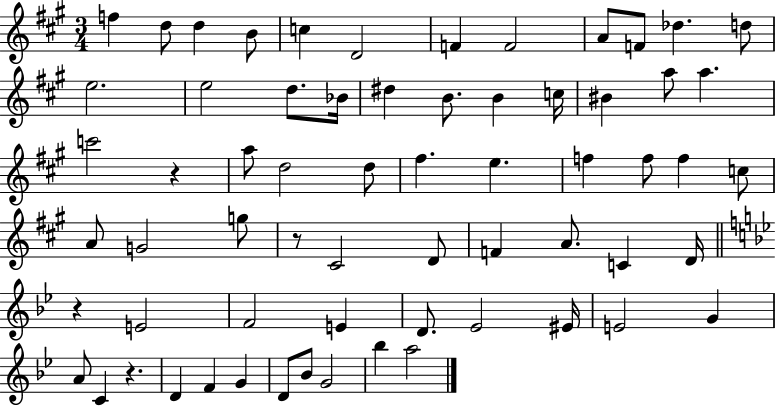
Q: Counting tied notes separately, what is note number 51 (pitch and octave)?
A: A4